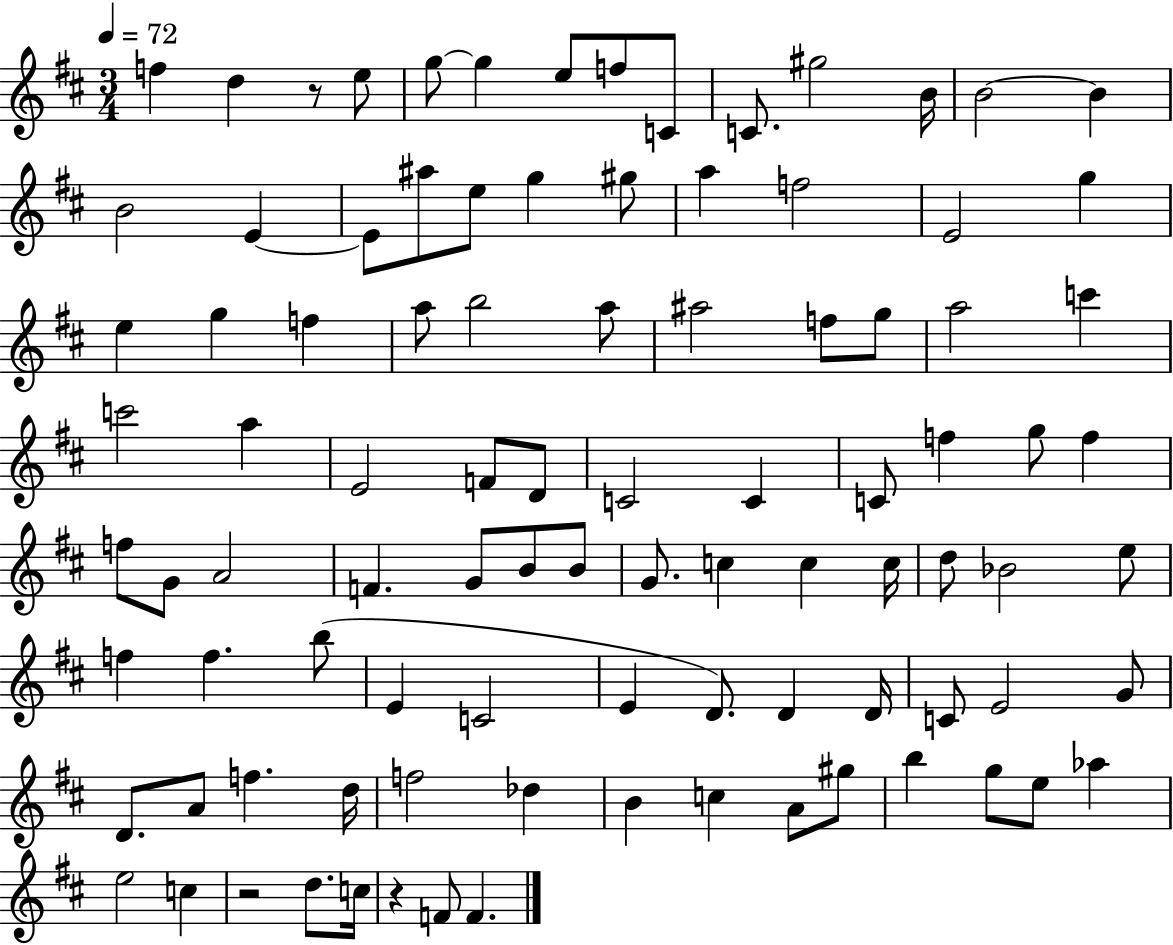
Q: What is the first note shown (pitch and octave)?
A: F5